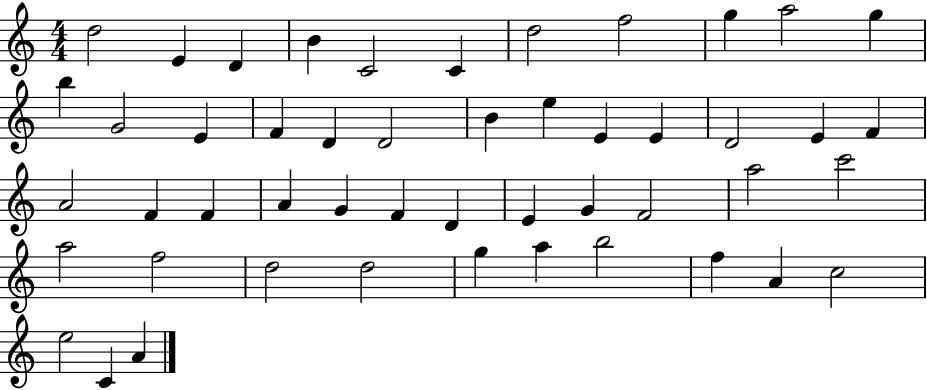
{
  \clef treble
  \numericTimeSignature
  \time 4/4
  \key c \major
  d''2 e'4 d'4 | b'4 c'2 c'4 | d''2 f''2 | g''4 a''2 g''4 | \break b''4 g'2 e'4 | f'4 d'4 d'2 | b'4 e''4 e'4 e'4 | d'2 e'4 f'4 | \break a'2 f'4 f'4 | a'4 g'4 f'4 d'4 | e'4 g'4 f'2 | a''2 c'''2 | \break a''2 f''2 | d''2 d''2 | g''4 a''4 b''2 | f''4 a'4 c''2 | \break e''2 c'4 a'4 | \bar "|."
}